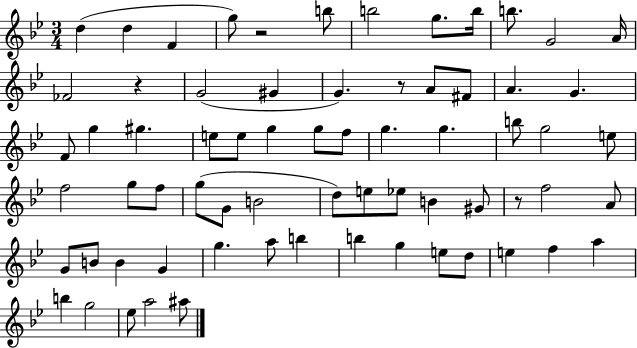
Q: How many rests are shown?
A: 4